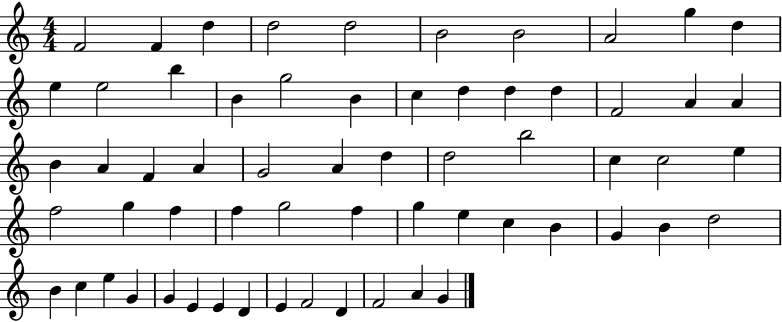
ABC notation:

X:1
T:
M:4/4
L:1/8
K:C
F4 F2 d2 | d4 d4 | B4 B4 | A4 g2 d2 |
e2 e4 b2 | B2 g4 B2 | c2 d2 d2 d2 | F4 A2 A2 |
B2 A2 F2 A2 | G4 A2 d2 | d4 b4 | c2 c4 e2 |
f4 g2 f2 | f2 g4 f2 | g2 e2 c2 B2 | G2 B2 d4 |
B2 c2 e2 G2 | G2 E2 E2 D2 | E2 F4 D2 | F4 A2 G2 |]